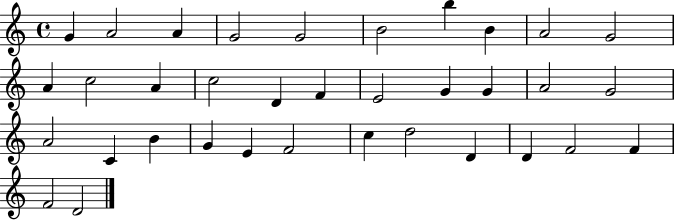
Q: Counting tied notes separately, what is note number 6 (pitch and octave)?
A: B4